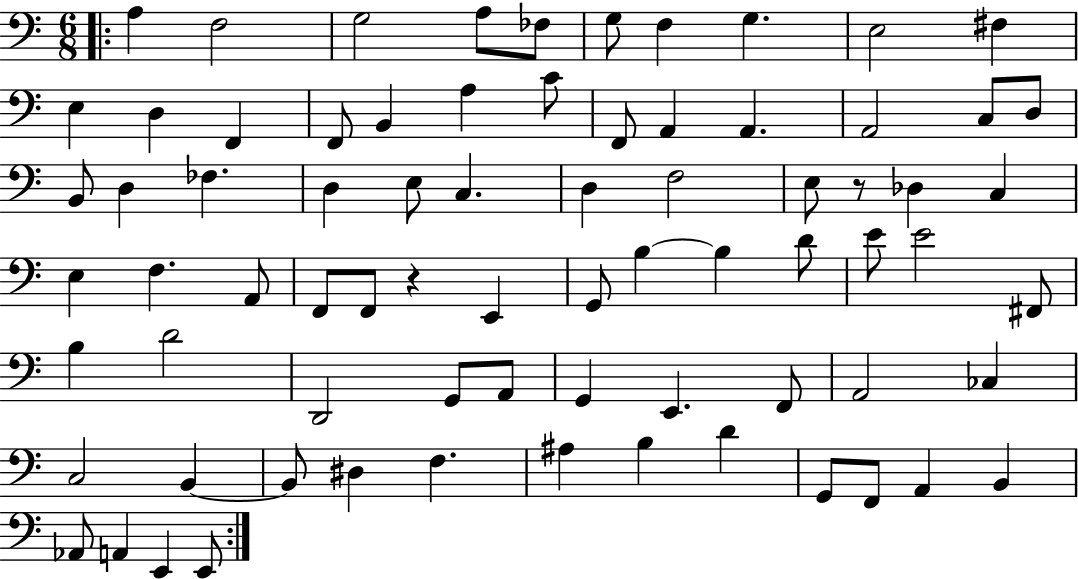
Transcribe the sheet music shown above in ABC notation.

X:1
T:
M:6/8
L:1/8
K:C clef=bass
|: A,2 F,4 | G,4 A, _F, | G, F,2 G,3 | E,4 ^F,2 |
E,2 D,2 F,,2 | F,, B,,2 A,2 C | F,, A,,2 A,,3 | A,,4 C, D, |
B,, D,2 _F,3 | D,2 E, C,3 | D,2 F,4 | E, z _D,2 C,2 |
E,2 F,3 A,, | F,, F,, z2 E,,2 | G,, B,2- B,2 D | E E4 ^F,, |
B,2 D4 | D,,4 G,, A,, | G,,2 E,,3 F,, | A,,4 _C,2 |
C,4 B,,2- | B,, ^D,2 F,3 | ^A,2 B,2 D2 | G,, F,, A,,2 B,,2 |
_A,, =A,,2 E,,2 E,, :|